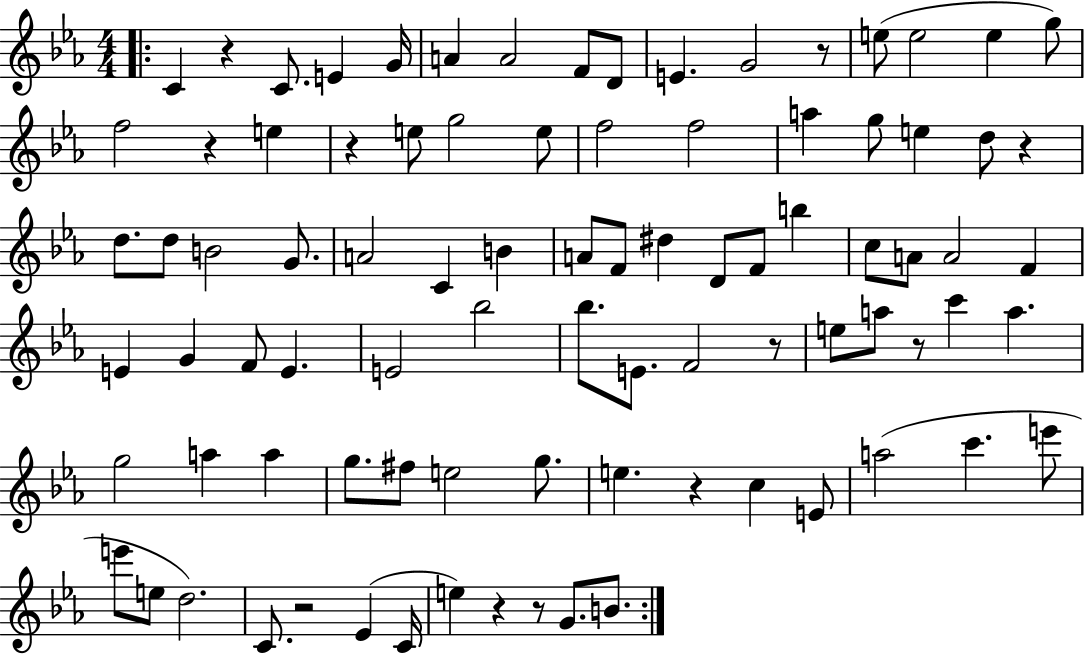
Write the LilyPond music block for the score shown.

{
  \clef treble
  \numericTimeSignature
  \time 4/4
  \key ees \major
  \repeat volta 2 { \bar ".|:" c'4 r4 c'8. e'4 g'16 | a'4 a'2 f'8 d'8 | e'4. g'2 r8 | e''8( e''2 e''4 g''8) | \break f''2 r4 e''4 | r4 e''8 g''2 e''8 | f''2 f''2 | a''4 g''8 e''4 d''8 r4 | \break d''8. d''8 b'2 g'8. | a'2 c'4 b'4 | a'8 f'8 dis''4 d'8 f'8 b''4 | c''8 a'8 a'2 f'4 | \break e'4 g'4 f'8 e'4. | e'2 bes''2 | bes''8. e'8. f'2 r8 | e''8 a''8 r8 c'''4 a''4. | \break g''2 a''4 a''4 | g''8. fis''8 e''2 g''8. | e''4. r4 c''4 e'8 | a''2( c'''4. e'''8 | \break e'''8 e''8 d''2.) | c'8. r2 ees'4( c'16 | e''4) r4 r8 g'8. b'8. | }
}